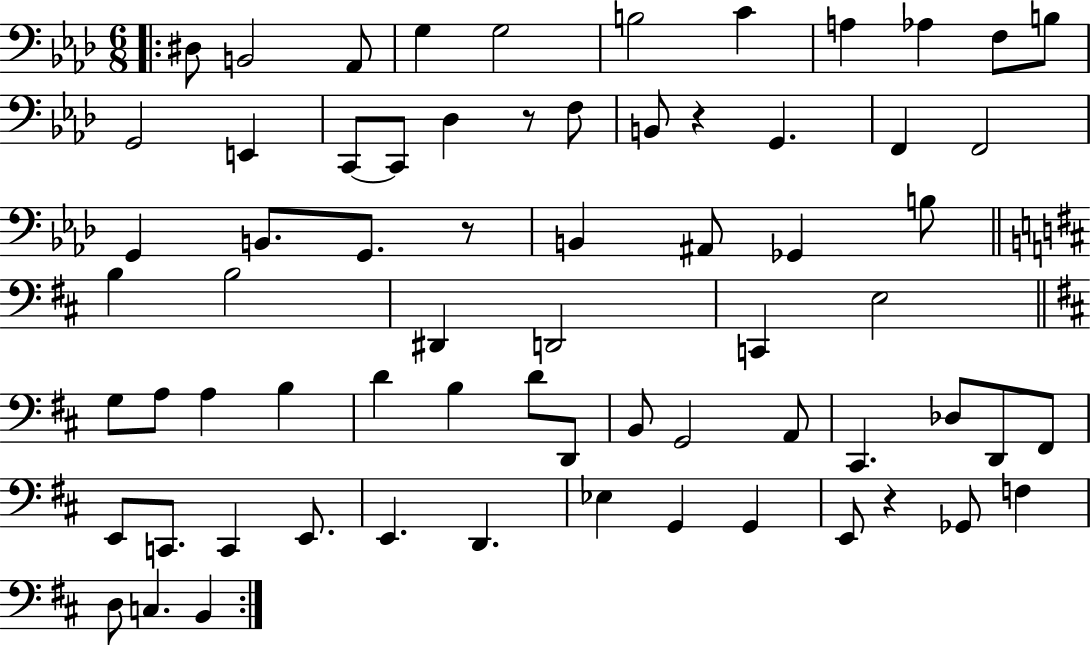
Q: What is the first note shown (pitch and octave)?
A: D#3